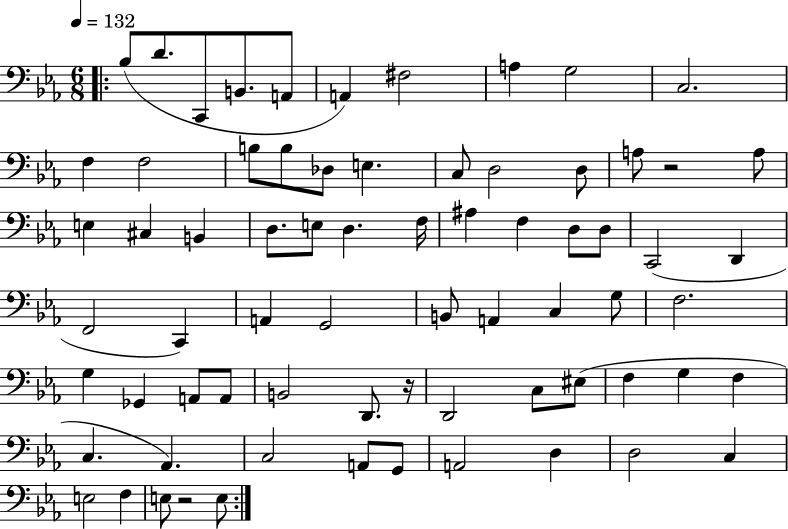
X:1
T:
M:6/8
L:1/8
Q:1/4=132
K:Eb clef=bass
|: (B, D3/2 C,, =B,,3/2 =A,, | =A,,2) ^F,4 | =A,2 G,4 | C,6 |
F,2 F,4 | =B, =B, _D, =E,3 | C, D,4 D, | =A, z4 =A, |
=E,2 ^C,2 =B,,2 | D,3/2 =E, D,3 F,/2 | ^A,2 F,2 D, D, | (C,,4 D,,2 |
F,,4 C,,2) | =A,,2 G,,4 | =B,, =A,,2 C,2 G, | F,6 |
G,2 _G,,2 =A,, =A,, | =B,,4 D,,3/2 z/2 | D,,4 C, (^E, | F,2 G,2 F,2 |
C,3 A,,3) | C,4 =A,, G,, | =A,,4 D,2 | D,4 C,2 |
=E,4 F,2 | =E, z4 =E, :|